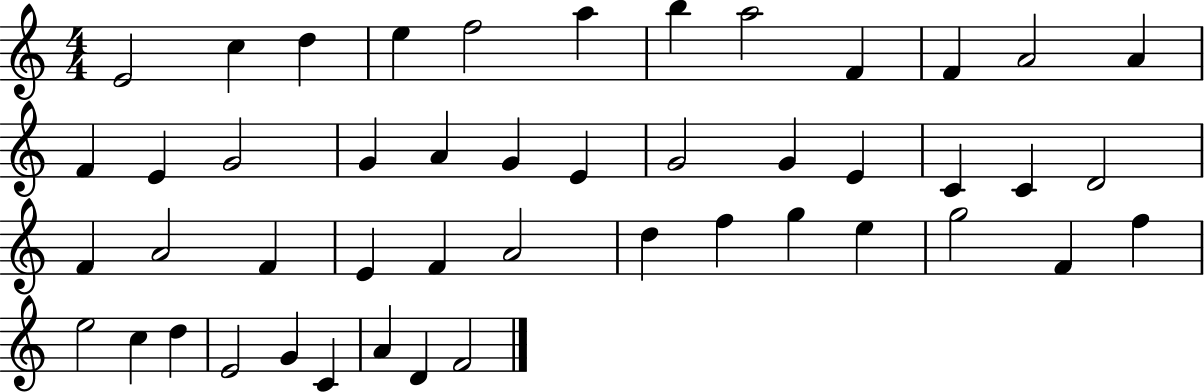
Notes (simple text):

E4/h C5/q D5/q E5/q F5/h A5/q B5/q A5/h F4/q F4/q A4/h A4/q F4/q E4/q G4/h G4/q A4/q G4/q E4/q G4/h G4/q E4/q C4/q C4/q D4/h F4/q A4/h F4/q E4/q F4/q A4/h D5/q F5/q G5/q E5/q G5/h F4/q F5/q E5/h C5/q D5/q E4/h G4/q C4/q A4/q D4/q F4/h